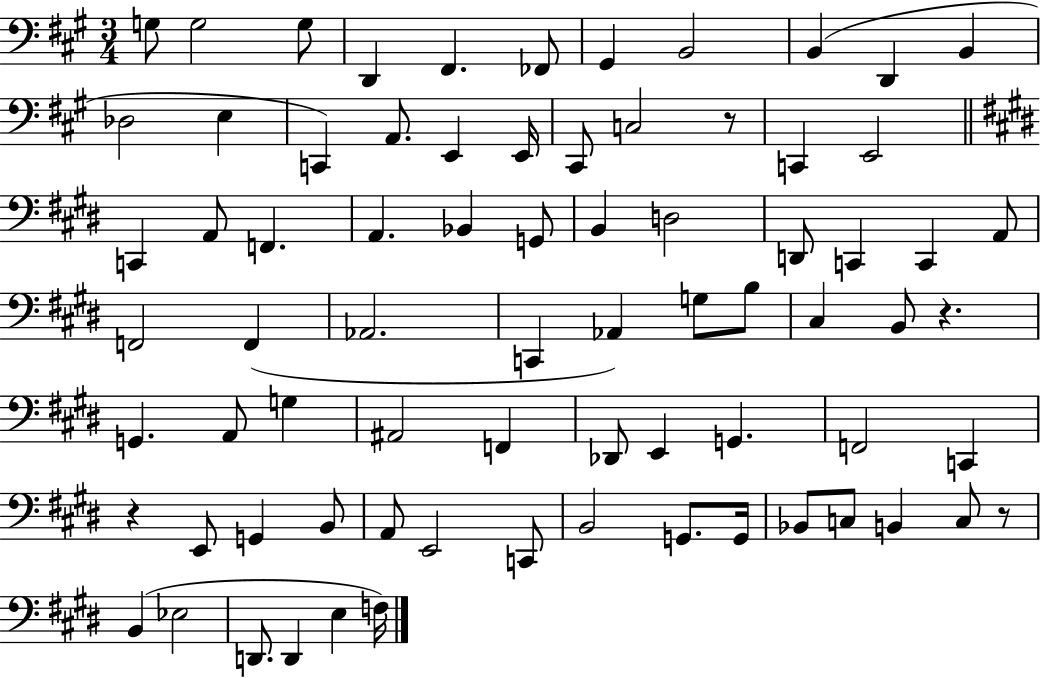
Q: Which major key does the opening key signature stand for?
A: A major